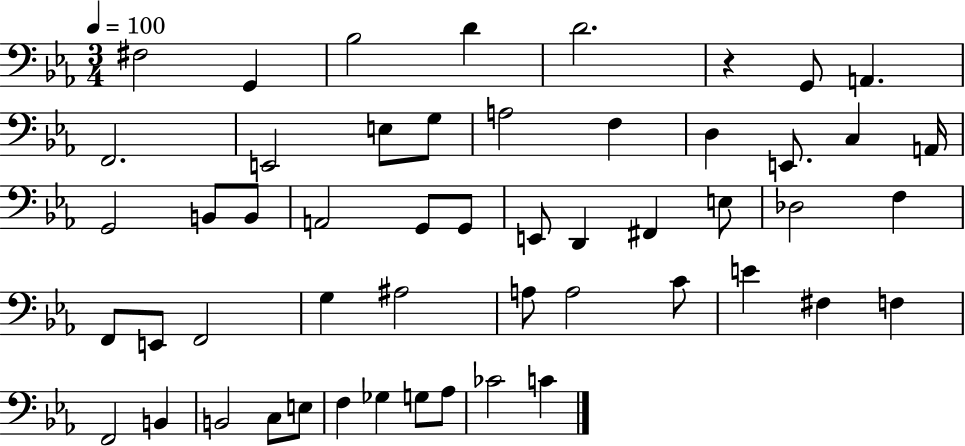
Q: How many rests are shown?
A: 1